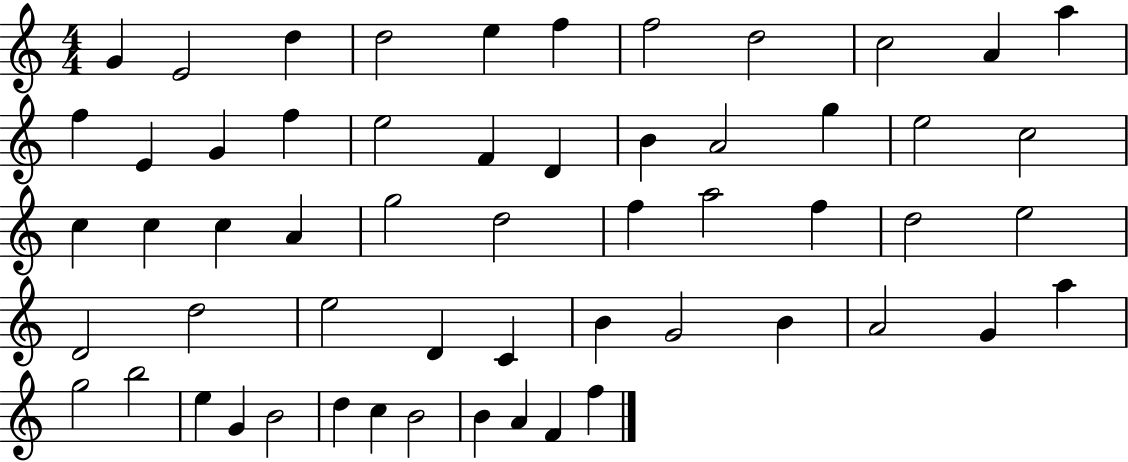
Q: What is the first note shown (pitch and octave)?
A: G4